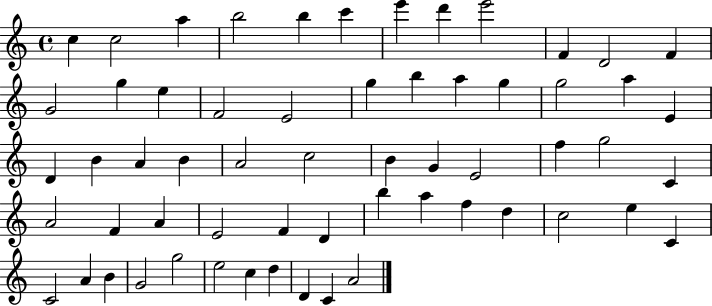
C5/q C5/h A5/q B5/h B5/q C6/q E6/q D6/q E6/h F4/q D4/h F4/q G4/h G5/q E5/q F4/h E4/h G5/q B5/q A5/q G5/q G5/h A5/q E4/q D4/q B4/q A4/q B4/q A4/h C5/h B4/q G4/q E4/h F5/q G5/h C4/q A4/h F4/q A4/q E4/h F4/q D4/q B5/q A5/q F5/q D5/q C5/h E5/q C4/q C4/h A4/q B4/q G4/h G5/h E5/h C5/q D5/q D4/q C4/q A4/h